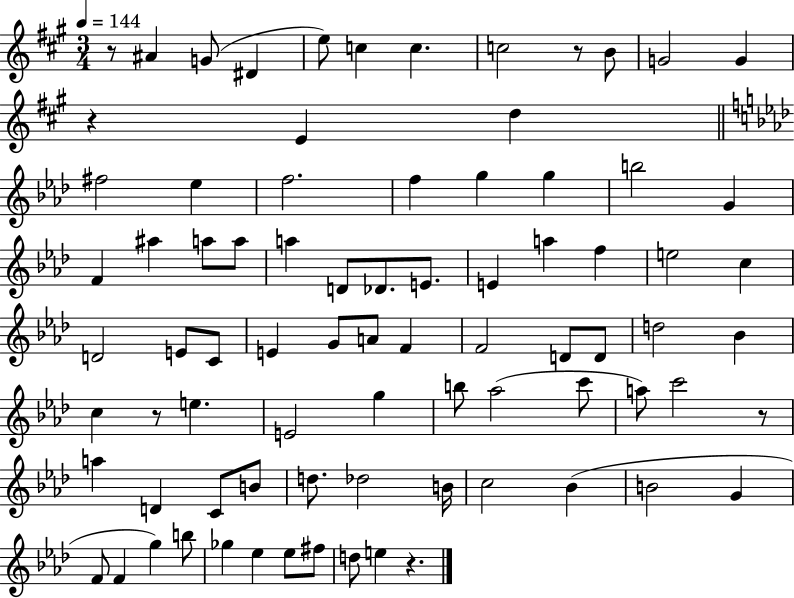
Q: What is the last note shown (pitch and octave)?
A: E5